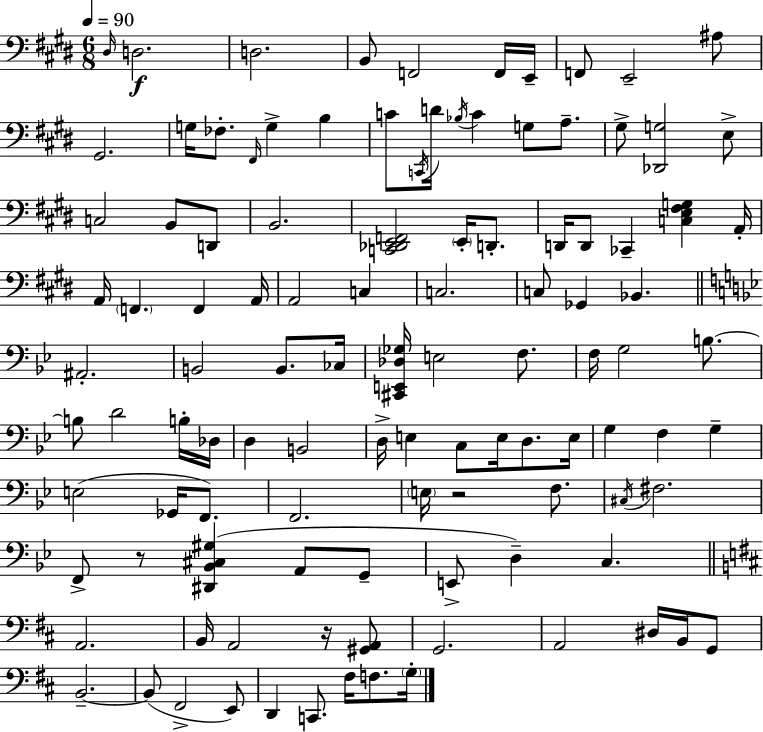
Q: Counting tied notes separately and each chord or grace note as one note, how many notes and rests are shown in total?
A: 109